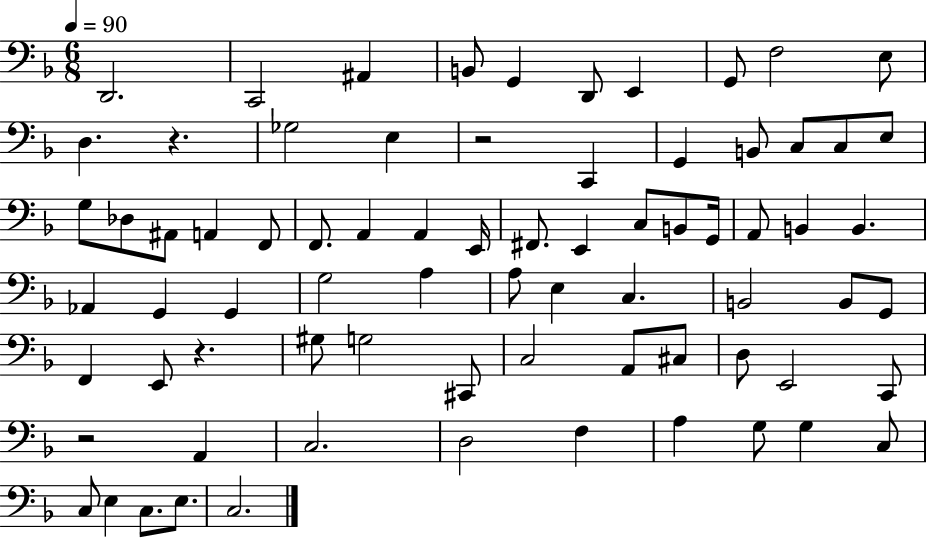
{
  \clef bass
  \numericTimeSignature
  \time 6/8
  \key f \major
  \tempo 4 = 90
  d,2. | c,2 ais,4 | b,8 g,4 d,8 e,4 | g,8 f2 e8 | \break d4. r4. | ges2 e4 | r2 c,4 | g,4 b,8 c8 c8 e8 | \break g8 des8 ais,8 a,4 f,8 | f,8. a,4 a,4 e,16 | fis,8. e,4 c8 b,8 g,16 | a,8 b,4 b,4. | \break aes,4 g,4 g,4 | g2 a4 | a8 e4 c4. | b,2 b,8 g,8 | \break f,4 e,8 r4. | gis8 g2 cis,8 | c2 a,8 cis8 | d8 e,2 c,8 | \break r2 a,4 | c2. | d2 f4 | a4 g8 g4 c8 | \break c8 e4 c8. e8. | c2. | \bar "|."
}